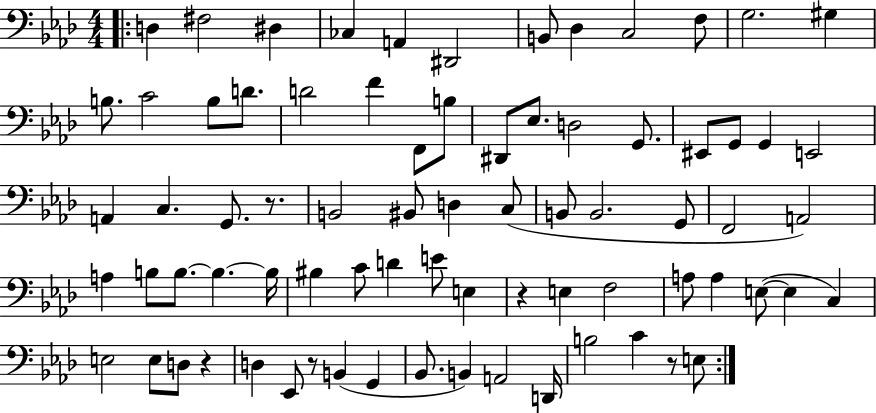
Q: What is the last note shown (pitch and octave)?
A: E3